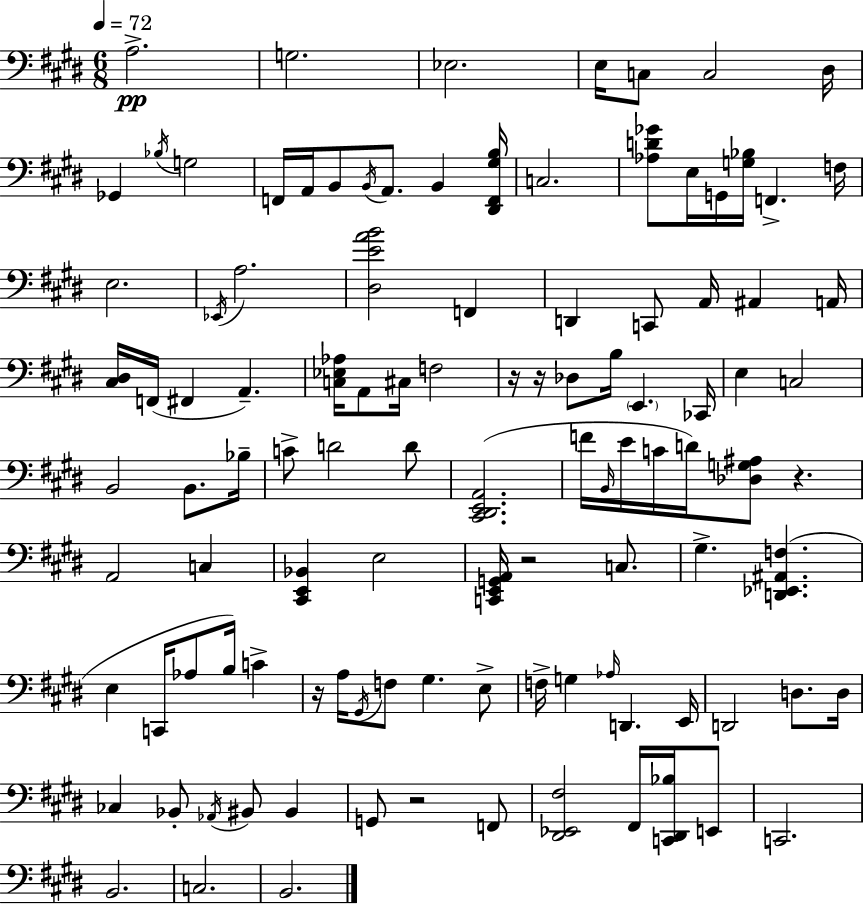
X:1
T:
M:6/8
L:1/8
Q:1/4=72
K:E clef=bass
!pp!!accent!A,6 | =G,6 | _E,6 | E,/2 =C, =C,4 D,/2 |
_G,,2 {/_B,/2} =G,4 | =F,,/2 A,,/2 B,, {/B,,/2} A,,3/2 B,,2 [D,,=F,,G,B,]/2 | =C,6 | [_A,=D_G] E,/2 =G,,/2 [=G,_B,]/2 !accent!=F,,3 =F,/2 |
E,6 | {/_E,,/2} A,6 | [D,EAB]4 =F,,2 | =D,,2 =C,, A,,/2 ^A,,2 =A,,/2 |
[C,D,]/2 (=F,,/2 ^F,,2 !tenuto!A,,3) | [=C,_E,_A,]/2 =A,, ^C,/2 =F,4 | z/2 z/2 _D, B,/2 E,,3 _C,,/2 | E,2 =C,4 |
B,,4 B,,3/2 !tenuto!_B,/2 | !accent!=C =D4 =D | ([C,,D,,E,,A,,]6 | =F/2 {B,,/2} E/2 =C/2 =D/2) [_D,=G,^A,] z3 |
A,,4 =C,2 | [C,,E,,_B,,]2 E,4 | [=C,,E,,=G,,A,,]/2 z4 =C,3/2 | !accent!G,3 ([=D,,_E,,^A,,=F,]3 |
E,2 =C,,/2 _A, B,/2) !accent!=C2 | z/2 A,/2 {/G,,/2} =F, G,3 !accent!E, | !accent!=F,/2 =G,2 {_A,/2} =D,,3 E,,/2 | =D,,4 =D,3/2 =D,/2 |
_C,2 ._B,, {/_A,,/2} ^B,, ^B,,2 | =G,, z4 =F,, | [D,,_E,,F,]4 F,,/2 [=C,,D,,_B,]/2 =E,, | =C,,6 |
B,,6 | =C,6 | B,,6 |]